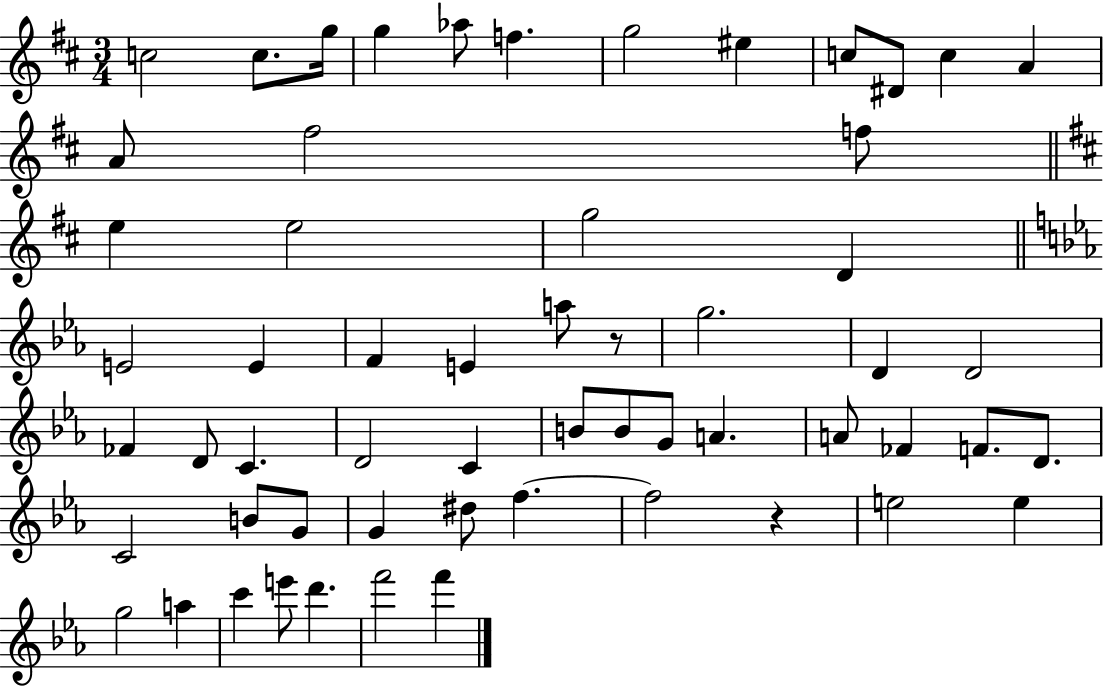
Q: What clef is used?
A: treble